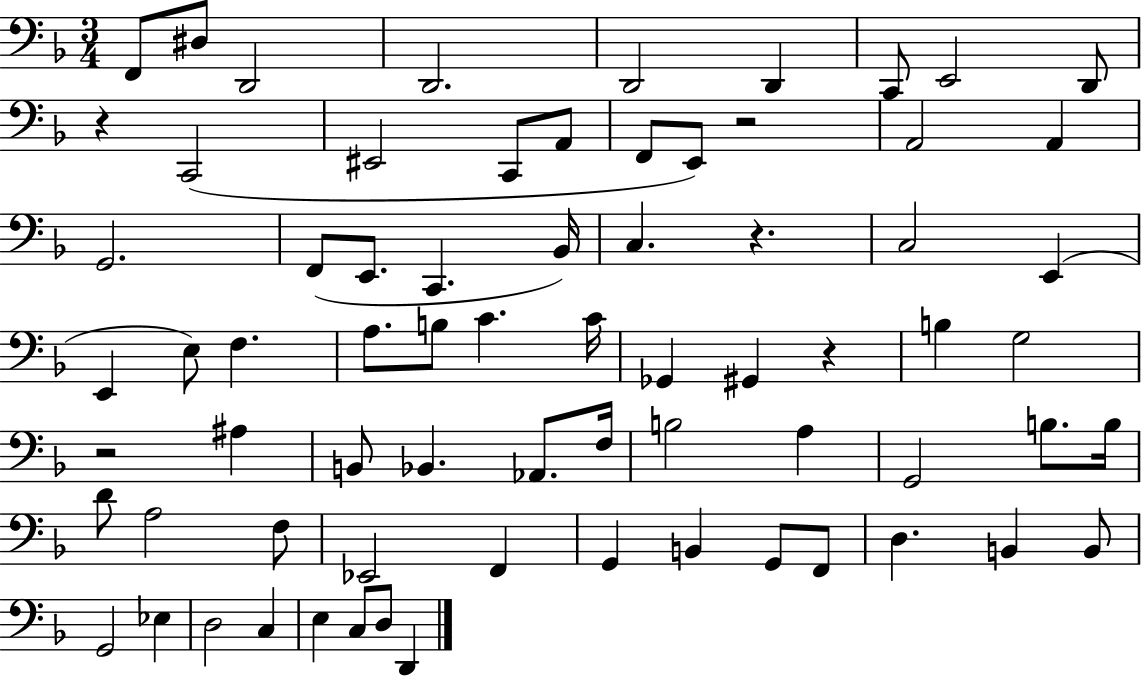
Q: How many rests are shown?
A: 5